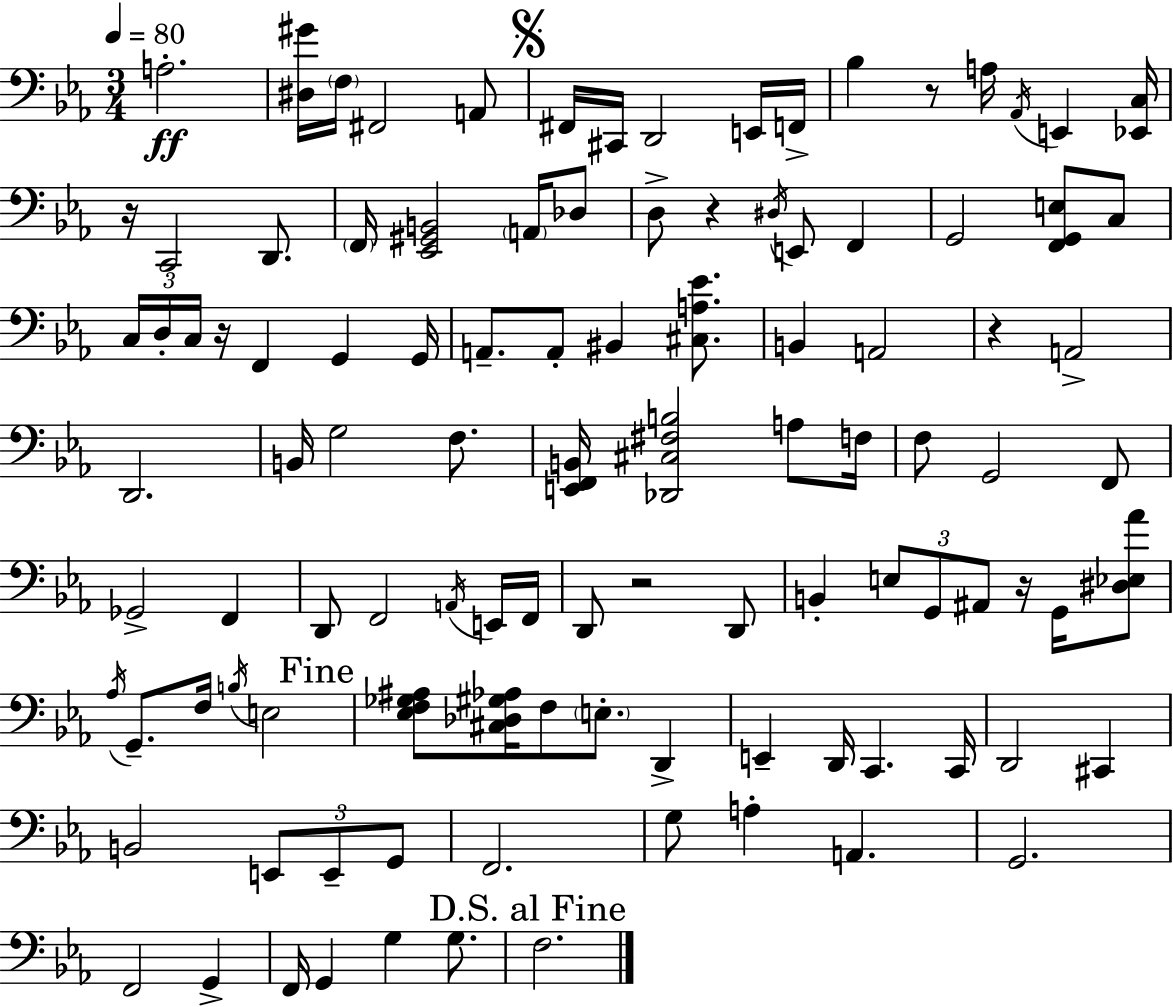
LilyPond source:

{
  \clef bass
  \numericTimeSignature
  \time 3/4
  \key c \minor
  \tempo 4 = 80
  a2.-.\ff | <dis gis'>16 \parenthesize f16 fis,2 a,8 | \mark \markup { \musicglyph "scripts.segno" } fis,16 cis,16 d,2 e,16 f,16-> | bes4 r8 a16 \acciaccatura { aes,16 } e,4 <ees, c>16 | \break r16 c,2 d,8. | \parenthesize f,16 <ees, gis, b,>2 \parenthesize a,16 des8 | d8-> r4 \acciaccatura { dis16 } e,8 f,4 | g,2 <f, g, e>8 c8 | \break \tuplet 3/2 { c16 d16-. c16 } r16 f,4 g,4 g,16 | a,8.-- a,8-. bis,4 <cis a ees'>8. | b,4 a,2 | r4 a,2-> | \break d,2. | b,16 g2 f8. | <e, f, b,>16 <des, cis fis b>2 a8 f16 | f8 g,2 f,8 | \break ges,2-> f,4 | d,8 f,2 \acciaccatura { a,16 } e,16 f,16 | d,8 r2 d,8 | b,4-. \tuplet 3/2 { e8 g,8 ais,8 } r16 g,16 <dis ees aes'>8 | \break \acciaccatura { aes16 } g,8.-- f16 \acciaccatura { b16 } e2 | \once \override Score.RehearsalMark.break-visibility = #begin-of-line-invisible \once \override Score.RehearsalMark.self-alignment-X = #RIGHT \mark "Fine" <ees f ges ais>8 <cis des gis aes>16 f8 \parenthesize e8.-. d,4-> | e,4-- d,16 c,4. c,16 | d,2 cis,4 | \break b,2 \tuplet 3/2 { e,8 e,8-- g,8 } | f,2. | g8 a4-. a,4. | g,2. | \break f,2 g,4-> | f,16 g,4 g4 g8. | f2. | \once \override Score.RehearsalMark.break-visibility = #begin-of-line-invisible \once \override Score.RehearsalMark.self-alignment-X = #RIGHT \mark "D.S. al Fine" \bar "|."
}